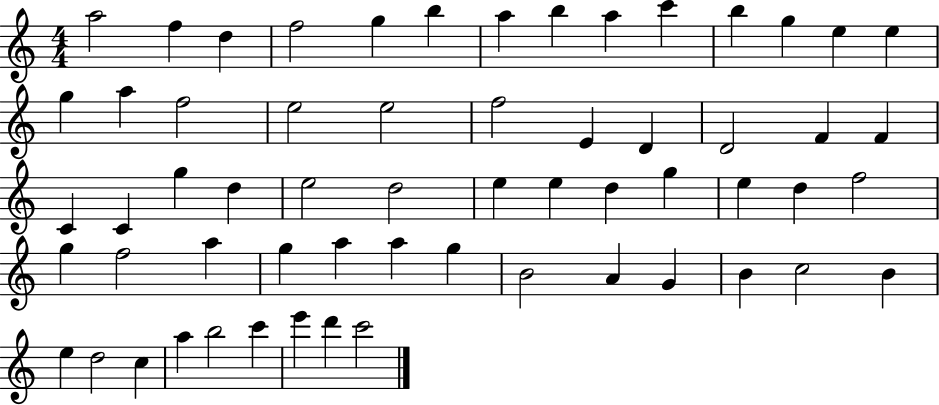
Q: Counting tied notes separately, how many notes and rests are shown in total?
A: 60